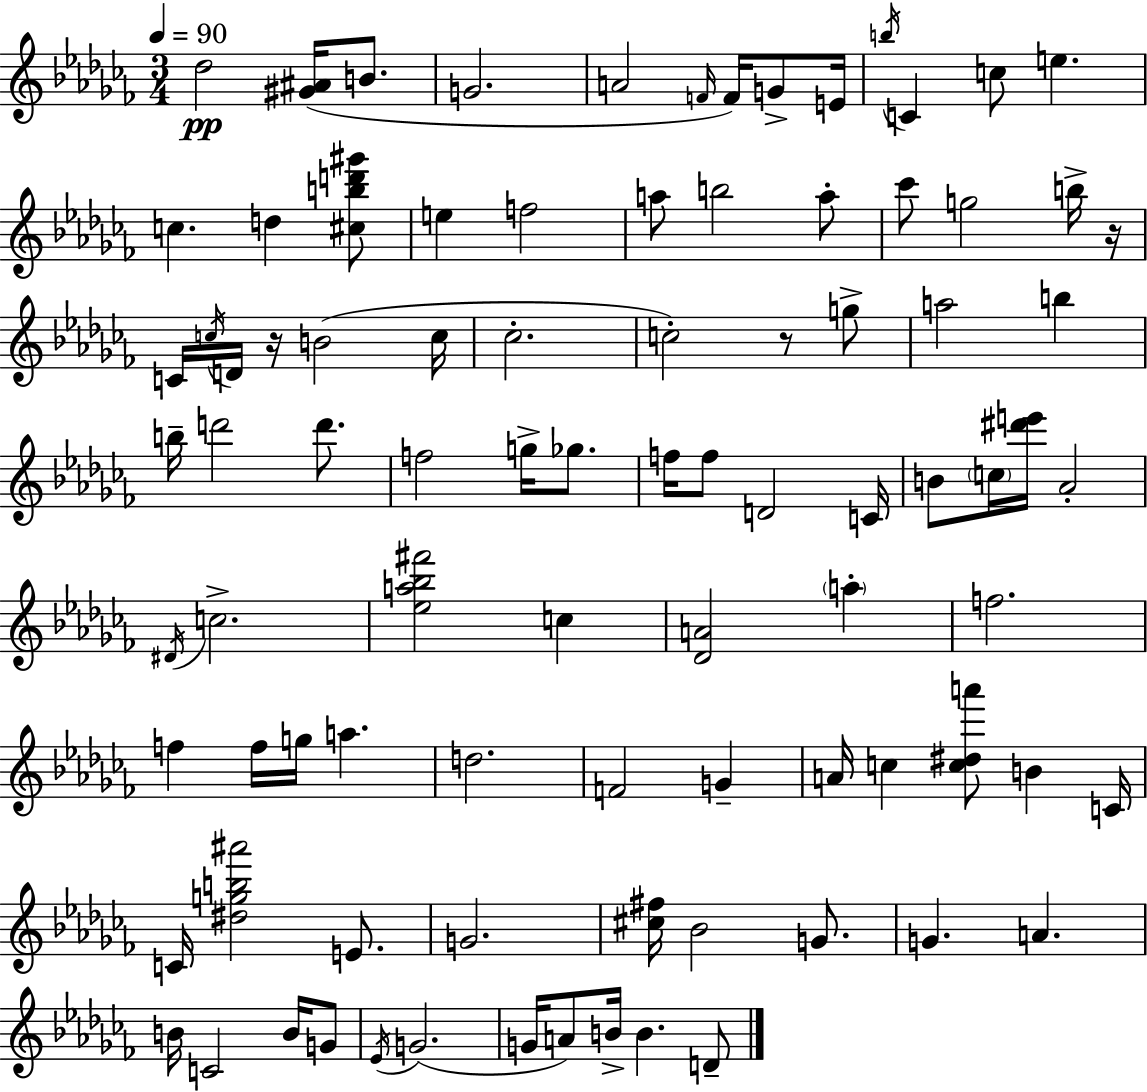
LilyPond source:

{
  \clef treble
  \numericTimeSignature
  \time 3/4
  \key aes \minor
  \tempo 4 = 90
  des''2\pp <gis' ais'>16( b'8. | g'2. | a'2 \grace { f'16 }) f'16 g'8-> e'16 | \acciaccatura { b''16 } c'4 c''8 e''4. | \break c''4. d''4 <cis'' b'' d''' gis'''>8 | e''4 f''2 | a''8 b''2 a''8-. | ces'''8 g''2 b''16-> r16 | \break c'16 \acciaccatura { c''16 } d'16 r16 b'2( c''16 | ces''2.-. | c''2-.) r8 g''8-> | a''2 b''4 | \break b''16-- d'''2 d'''8. | f''2 g''16-> ges''8. | f''16 f''8 d'2 c'16 | b'8 \parenthesize c''16 <dis''' e'''>16 aes'2-. | \break \acciaccatura { dis'16 } c''2.-> | <ees'' a'' bes'' fis'''>2 c''4 | <des' a'>2 \parenthesize a''4-. | f''2. | \break f''4 f''16 g''16 a''4. | d''2. | f'2 g'4-- | a'16 c''4 <c'' dis'' a'''>8 b'4 c'16 | \break c'16 <dis'' g'' b'' ais'''>2 e'8. | g'2. | <cis'' fis''>16 bes'2 g'8. | g'4. a'4. | \break b'16 c'2 b'16 g'8 | \acciaccatura { ees'16 } g'2.( | g'16 a'8) b'16-> b'4. d'8-- | \bar "|."
}